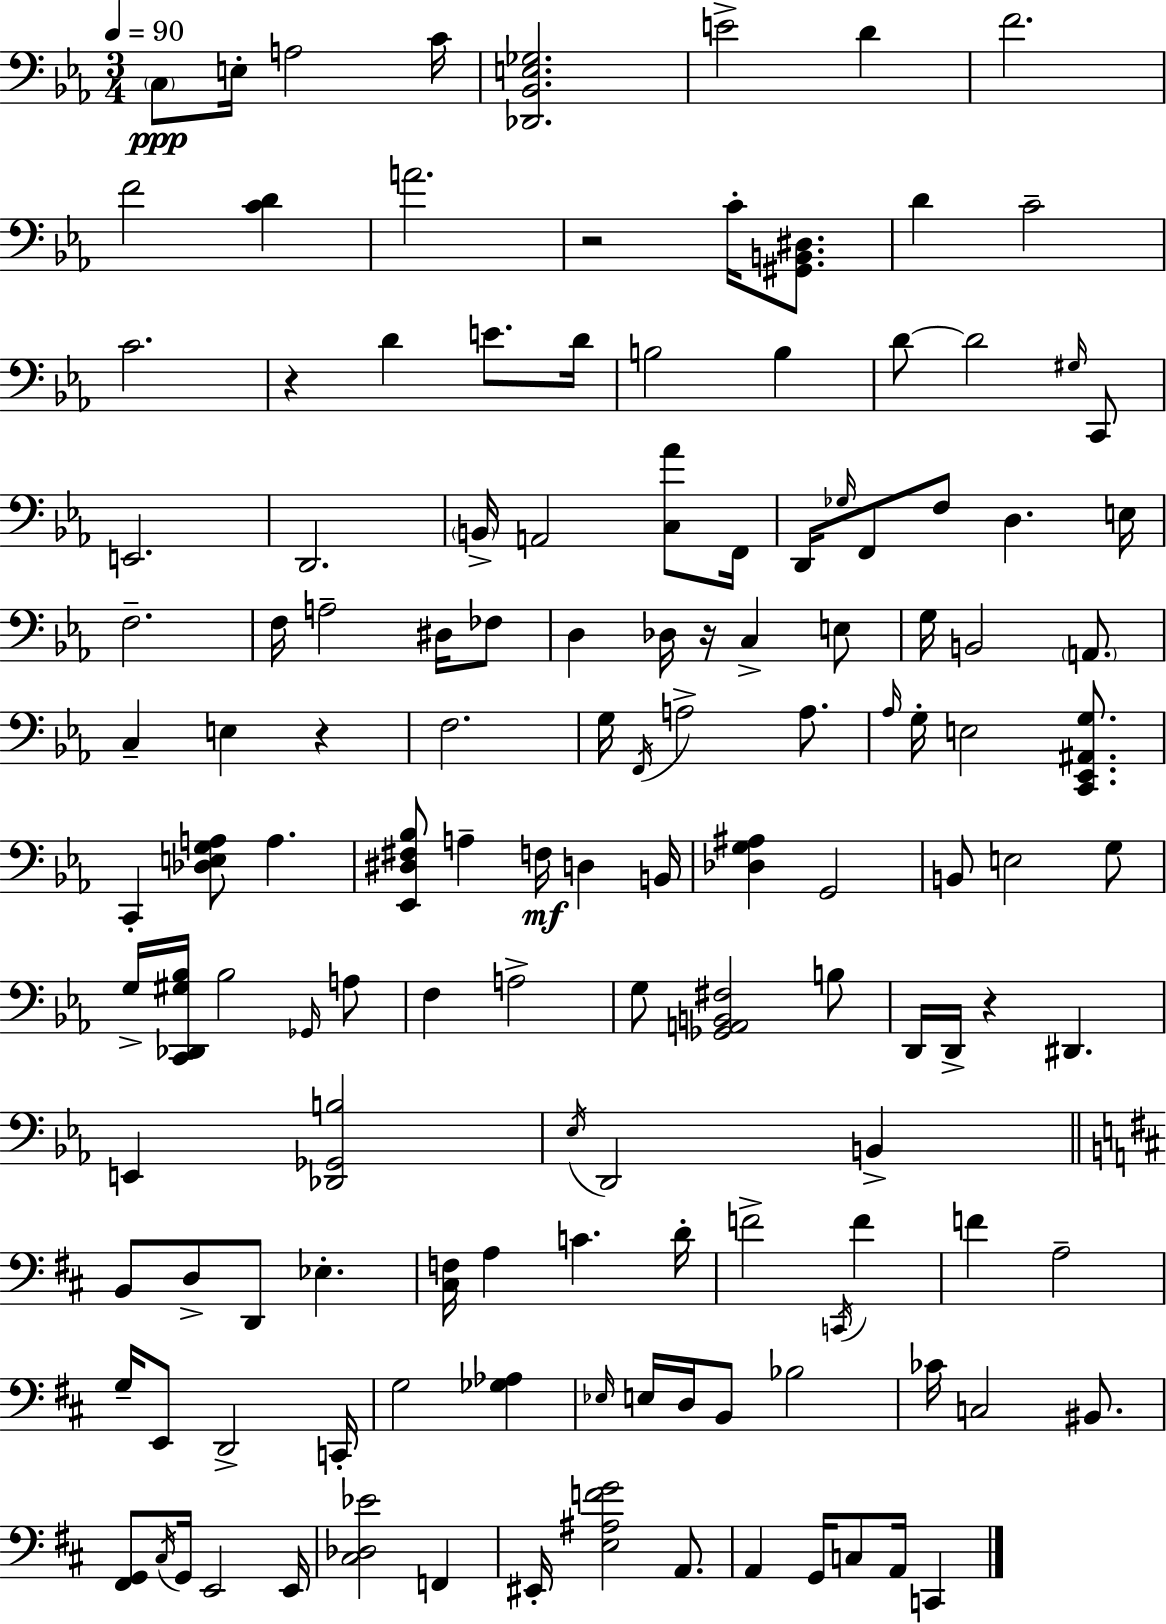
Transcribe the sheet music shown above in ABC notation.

X:1
T:
M:3/4
L:1/8
Q:1/4=90
K:Cm clef=bass
!ppp!C, .=E,/2 =A,4 C/2 | [_D,,B,,=E,_G,]6 | !accent!=E4 D2 | F6 |
F4 [CD]2 | =A6 | z4 .C/2 [^G,,=B,,^D,]3/2 | D2 !tenuto!C4 |
C6 | z2 D2 =E3/2 D/2 | =B,4 =B,2 | D- D4 {^G,/2} C,, |
=E,,6 | D,,6 | !accent!=B,,/2 =A,,4 [C,_A] F,,/2 | D,,/2 {_G,/2} F,, F, D,3 =E,/2 |
!tenuto!F,6 | F,/2 !tenuto!=A,4 ^D,/2 _F, | D,2 _D,/2 z/2 !accent!C,2 =E, | G,/2 =B,,4 =A,,3/2 |
!tenuto!C,2 =E,2 z2 | F,6 | G,/2 {/F,,/2} !accent!=A,4 =A,3/2 | {A,/2} .G,/2 =E,4 [C,,_E,,^A,,G,]3/2 |
.C,,2 [_D,=E,G,=A,] =A,3 | [E,,^D,^F,B,] !tenuto!=A,2 !mf!=F,/2 =D,2 =B,,/2 | [_D,G,^A,]2 G,,4 | =B,, =E,4 G, |
!accent!G,/2 [C,,_D,,^G,B,]/2 B,4 {_G,,/2} =A, | F,2 !accent!=A,4 | G, [_G,,=A,,=B,,^F,]4 =B, | D,,/2 !accent!D,,/2 z2 ^D,,3 |
=E,,2 [_D,,_G,,=B,]4 | {/E,/2} D,,4 !accent!=B,,2 ||
K:D clef=bass
B,, !accent!D, D,, ._E,3 | [C,=F,]/2 A,2 =C3 .D/2 | !accent!=F4 {/=C,,/2} =F2 | =F2 !tenuto!A,4 |
!tenuto!G,/2 E,, !accent!D,,4 .=C,,/2 | G,4 [_G,_A,]2 | {_E,/2} =E,/2 D,/2 B,, _B,4 | _C/2 =C,4 ^B,,3/2 |
[F,,G,,] {/C,/2} G,,/2 E,,4 E,,/2 | [C,_D,_E]4 =F,,2 | .^E,,/2 [=E,^A,=FG]4 =A,,3/2 | A,,2 G,,/2 =C, A,,/2 =C,,2 |]